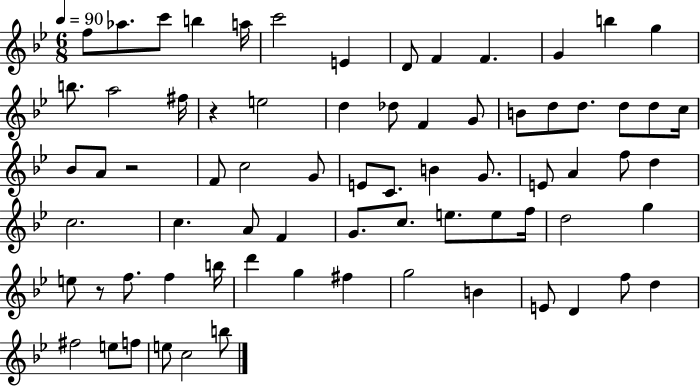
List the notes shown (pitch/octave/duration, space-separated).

F5/e Ab5/e. C6/e B5/q A5/s C6/h E4/q D4/e F4/q F4/q. G4/q B5/q G5/q B5/e. A5/h F#5/s R/q E5/h D5/q Db5/e F4/q G4/e B4/e D5/e D5/e. D5/e D5/e C5/s Bb4/e A4/e R/h F4/e C5/h G4/e E4/e C4/e. B4/q G4/e. E4/e A4/q F5/e D5/q C5/h. C5/q. A4/e F4/q G4/e. C5/e. E5/e. E5/e F5/s D5/h G5/q E5/e R/e F5/e. F5/q B5/s D6/q G5/q F#5/q G5/h B4/q E4/e D4/q F5/e D5/q F#5/h E5/e F5/e E5/e C5/h B5/e